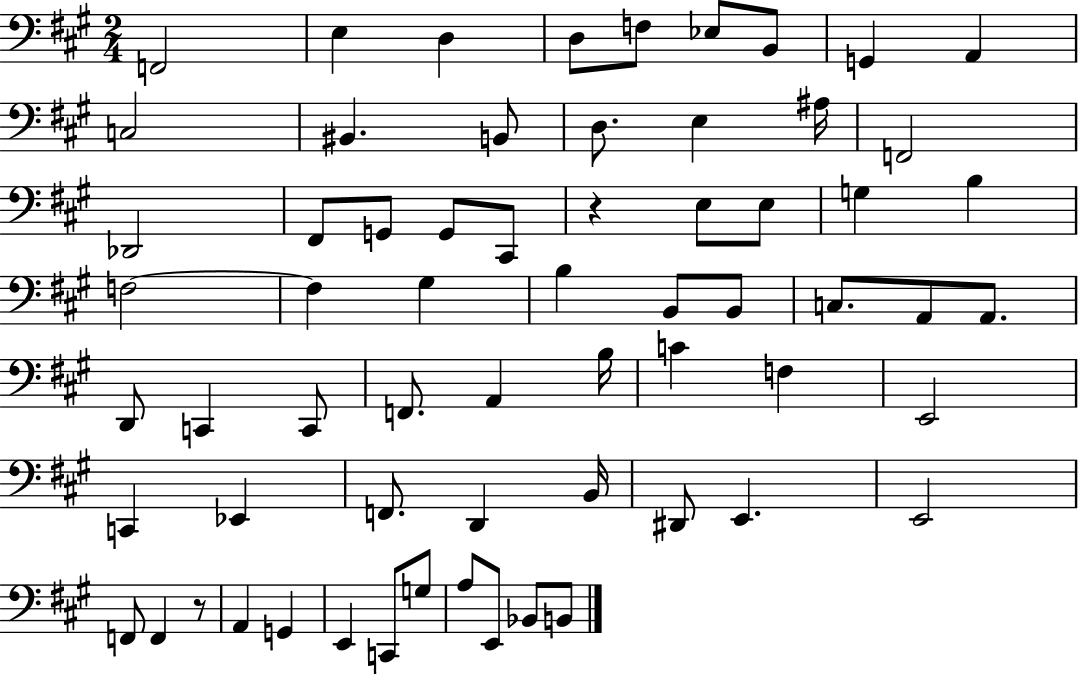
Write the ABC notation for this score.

X:1
T:
M:2/4
L:1/8
K:A clef=bass
=F,,4 | E,2 D,2 | D, =F, _E, B,, | =G,,2 A,,2 |
=C,4 | ^B,,3 =B,, | D,3/2 E,2 ^A,/2 | =F,,4 |
_D,,4 | F,, =G,, =G,, C,, | z2 E, E, | =G,2 B,2 |
=F,4- | =F,2 G,2 | B,2 B,, B,, | =C,3/2 A,, A,,3/2 |
D,, =C,,2 =C,, | =F,,3/2 A,,2 B,/2 | =C2 =F,2 | E,,4 |
=C,,2 _E,,2 | =F,,3/2 D,,2 B,,/2 | ^D,, E,,3 | E,,4 |
=F,, =F,,2 z | A,,2 =G,,2 | E,,2 =C,, =G, | A, E,, _B,, =B,, |]